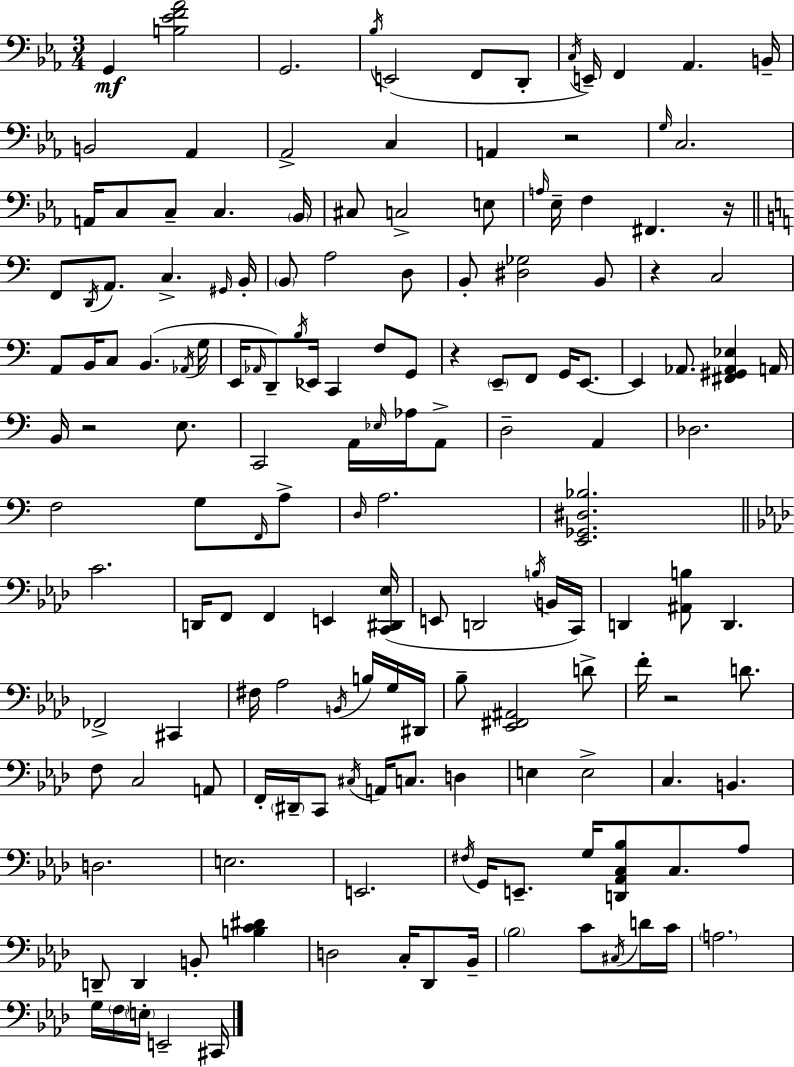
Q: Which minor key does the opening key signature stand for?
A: C minor